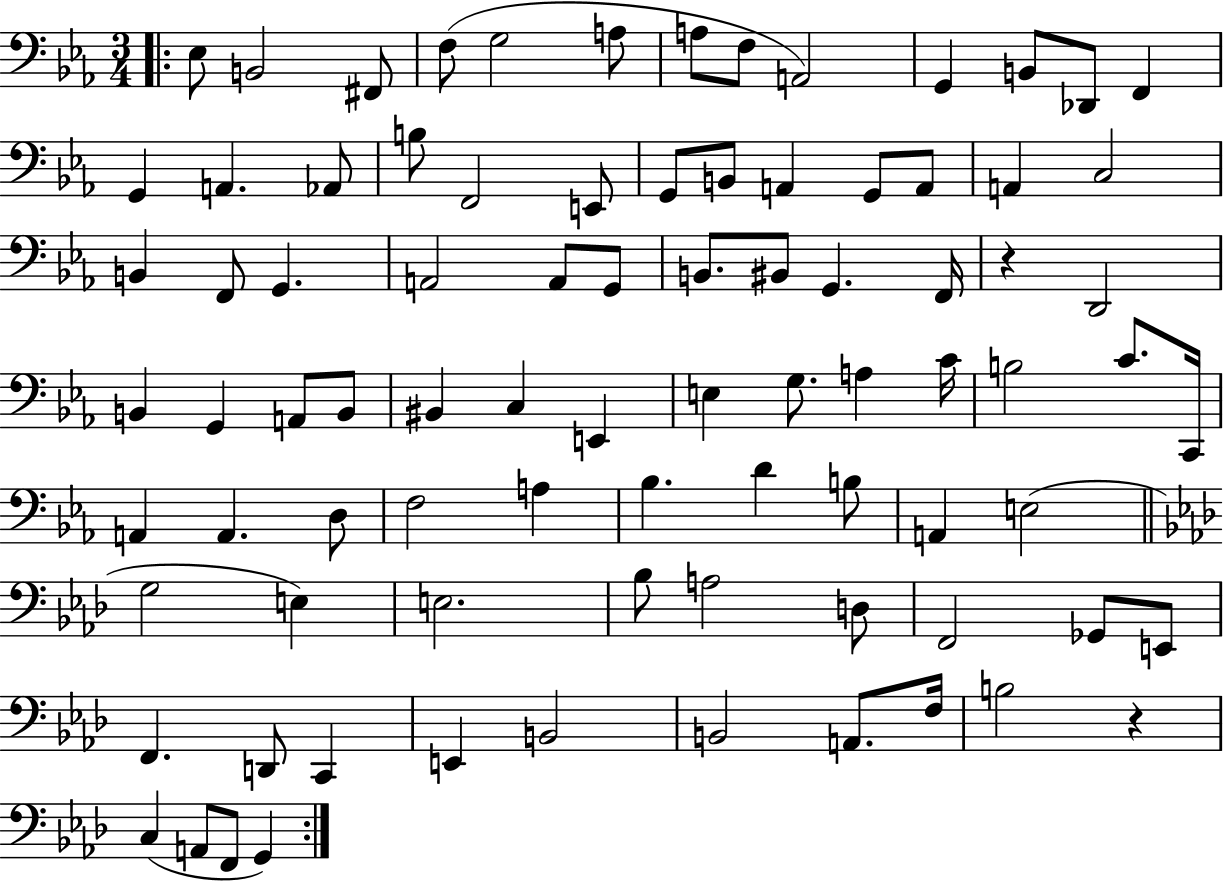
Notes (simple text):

Eb3/e B2/h F#2/e F3/e G3/h A3/e A3/e F3/e A2/h G2/q B2/e Db2/e F2/q G2/q A2/q. Ab2/e B3/e F2/h E2/e G2/e B2/e A2/q G2/e A2/e A2/q C3/h B2/q F2/e G2/q. A2/h A2/e G2/e B2/e. B#2/e G2/q. F2/s R/q D2/h B2/q G2/q A2/e B2/e B#2/q C3/q E2/q E3/q G3/e. A3/q C4/s B3/h C4/e. C2/s A2/q A2/q. D3/e F3/h A3/q Bb3/q. D4/q B3/e A2/q E3/h G3/h E3/q E3/h. Bb3/e A3/h D3/e F2/h Gb2/e E2/e F2/q. D2/e C2/q E2/q B2/h B2/h A2/e. F3/s B3/h R/q C3/q A2/e F2/e G2/q